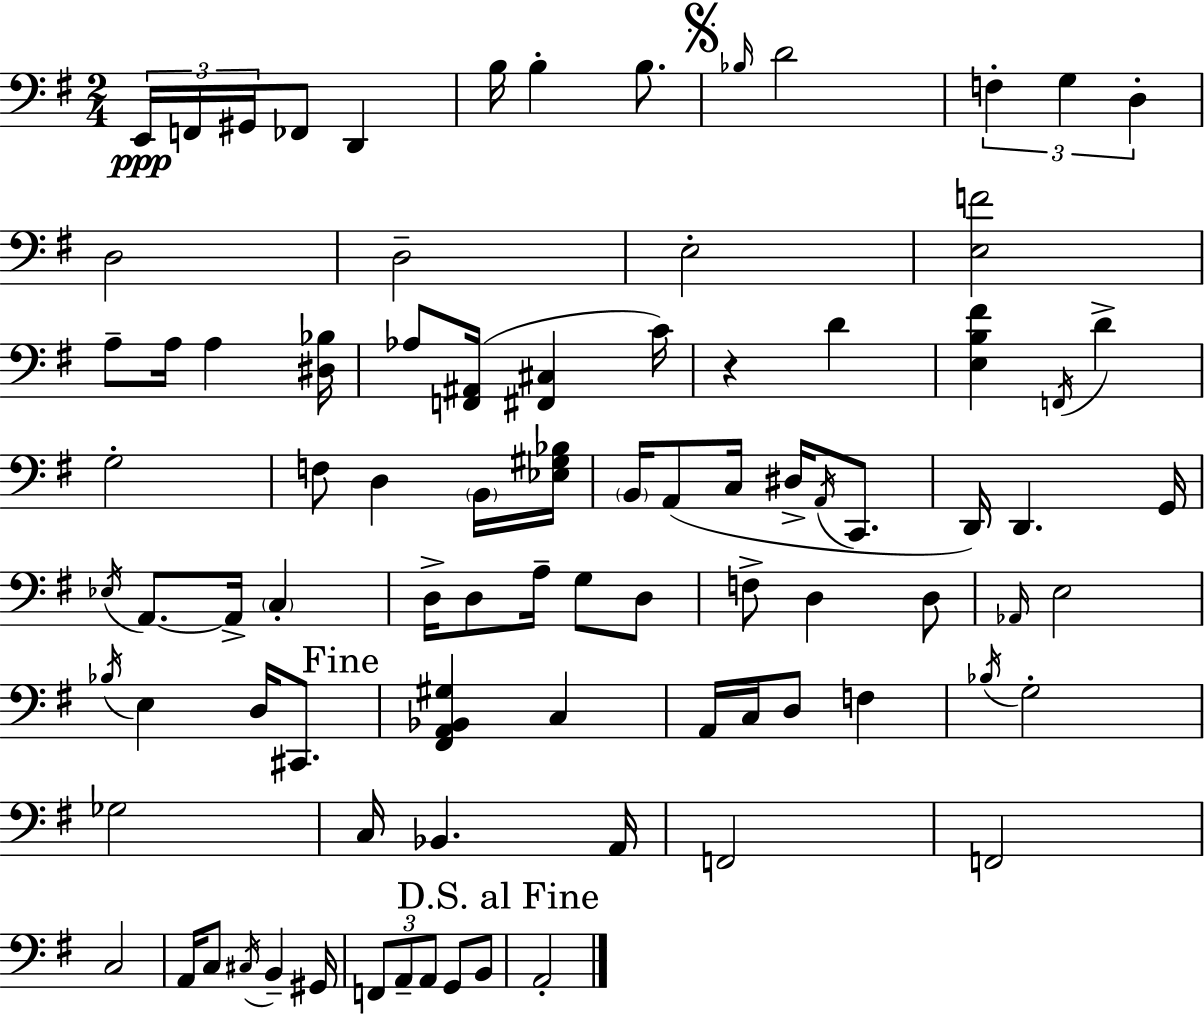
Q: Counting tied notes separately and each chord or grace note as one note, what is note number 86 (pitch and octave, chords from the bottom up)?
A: B2